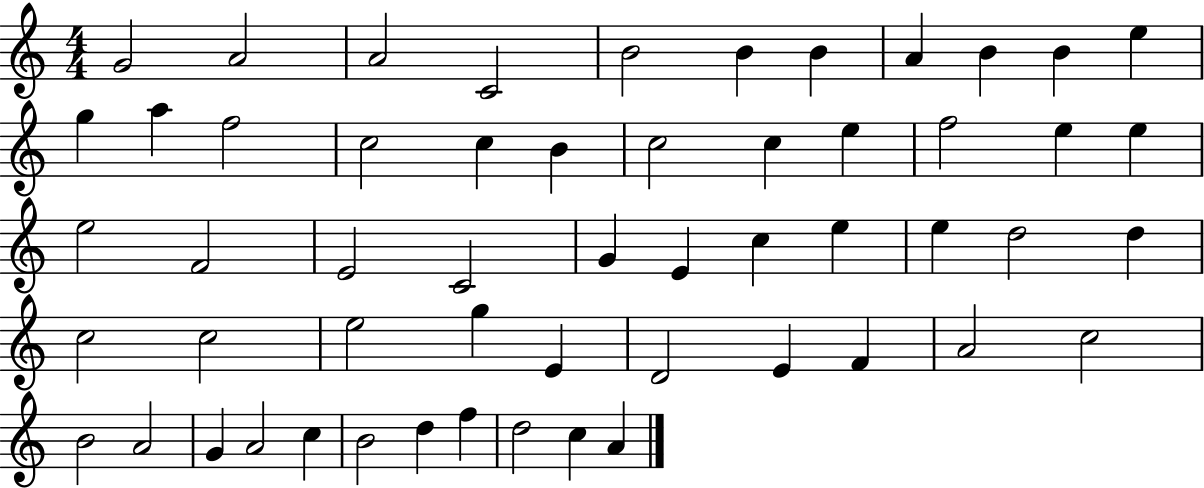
G4/h A4/h A4/h C4/h B4/h B4/q B4/q A4/q B4/q B4/q E5/q G5/q A5/q F5/h C5/h C5/q B4/q C5/h C5/q E5/q F5/h E5/q E5/q E5/h F4/h E4/h C4/h G4/q E4/q C5/q E5/q E5/q D5/h D5/q C5/h C5/h E5/h G5/q E4/q D4/h E4/q F4/q A4/h C5/h B4/h A4/h G4/q A4/h C5/q B4/h D5/q F5/q D5/h C5/q A4/q